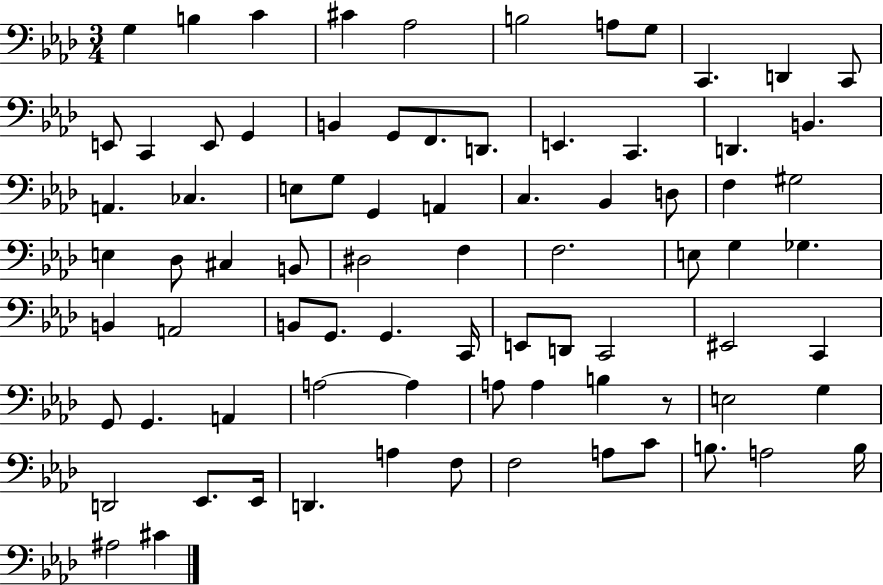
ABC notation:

X:1
T:
M:3/4
L:1/8
K:Ab clef=bass
G,2 =B,2 C2 | ^C2 A,4 | =B,4 =A, G, | C,,3 =D,,2 C,, |
=E,, C,,2 =E,, G,,2 | =B,,2 G,, F,,3/2 =D,,3/2 | =E,,3 C,,3 | =D,,3 =B,,3 |
=A,,3 _C,3 | =E, G, G,,2 =A,,2 | C,3 B,,2 =D, | F,2 ^G,4 |
=E,2 D, ^C,2 =B,, | ^D,4 F,2 | F,6 | =E, G,2 _G,3 |
=B,,2 =A,,4 | =B,, G,,3/2 G,,3 C,,/2 | =E,, =D,, C,,4 | ^E,,4 C,,2 |
G,, G,,3 =A,,2 | =A,4- =A,2 | =A, =A,2 =B,2 z | =E,4 G,2 |
=D,,4 E,,3/2 E,,/2 | =D,,3 =A,2 F, | F,4 =A, C | =B,3/2 =A,4 =B,/2 |
^A,4 ^C2 |]